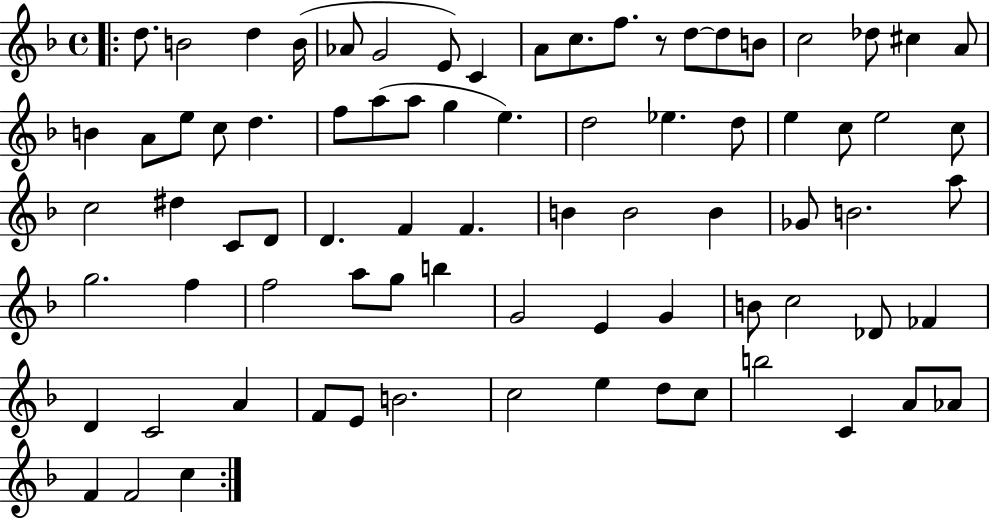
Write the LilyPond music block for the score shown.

{
  \clef treble
  \time 4/4
  \defaultTimeSignature
  \key f \major
  \repeat volta 2 { \bar ".|:" d''8. b'2 d''4 b'16( | aes'8 g'2 e'8) c'4 | a'8 c''8. f''8. r8 d''8~ d''8 b'8 | c''2 des''8 cis''4 a'8 | \break b'4 a'8 e''8 c''8 d''4. | f''8 a''8( a''8 g''4 e''4.) | d''2 ees''4. d''8 | e''4 c''8 e''2 c''8 | \break c''2 dis''4 c'8 d'8 | d'4. f'4 f'4. | b'4 b'2 b'4 | ges'8 b'2. a''8 | \break g''2. f''4 | f''2 a''8 g''8 b''4 | g'2 e'4 g'4 | b'8 c''2 des'8 fes'4 | \break d'4 c'2 a'4 | f'8 e'8 b'2. | c''2 e''4 d''8 c''8 | b''2 c'4 a'8 aes'8 | \break f'4 f'2 c''4 | }
}